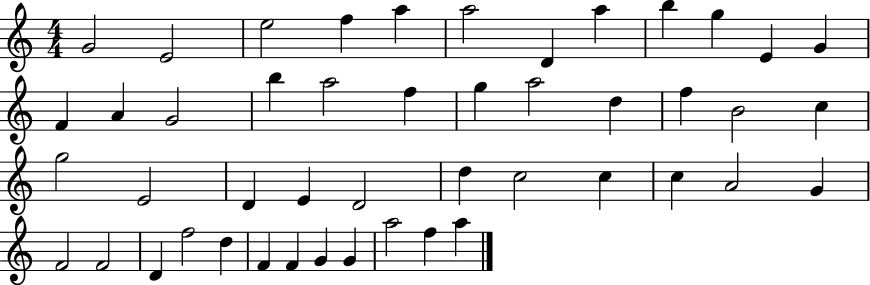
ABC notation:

X:1
T:
M:4/4
L:1/8
K:C
G4 E4 | e4 f2 a2 | a4 D2 a2 | b2 g2 E2 G2 |
F2 A2 G4 | b2 a4 f2 | g2 a4 d2 | f2 B4 c2 |
g4 E4 | D2 E2 D4 | d2 c4 c2 | c2 A4 G2 |
F4 F4 | D2 f4 d2 | F2 F2 G2 G2 | a4 f2 a2 |]